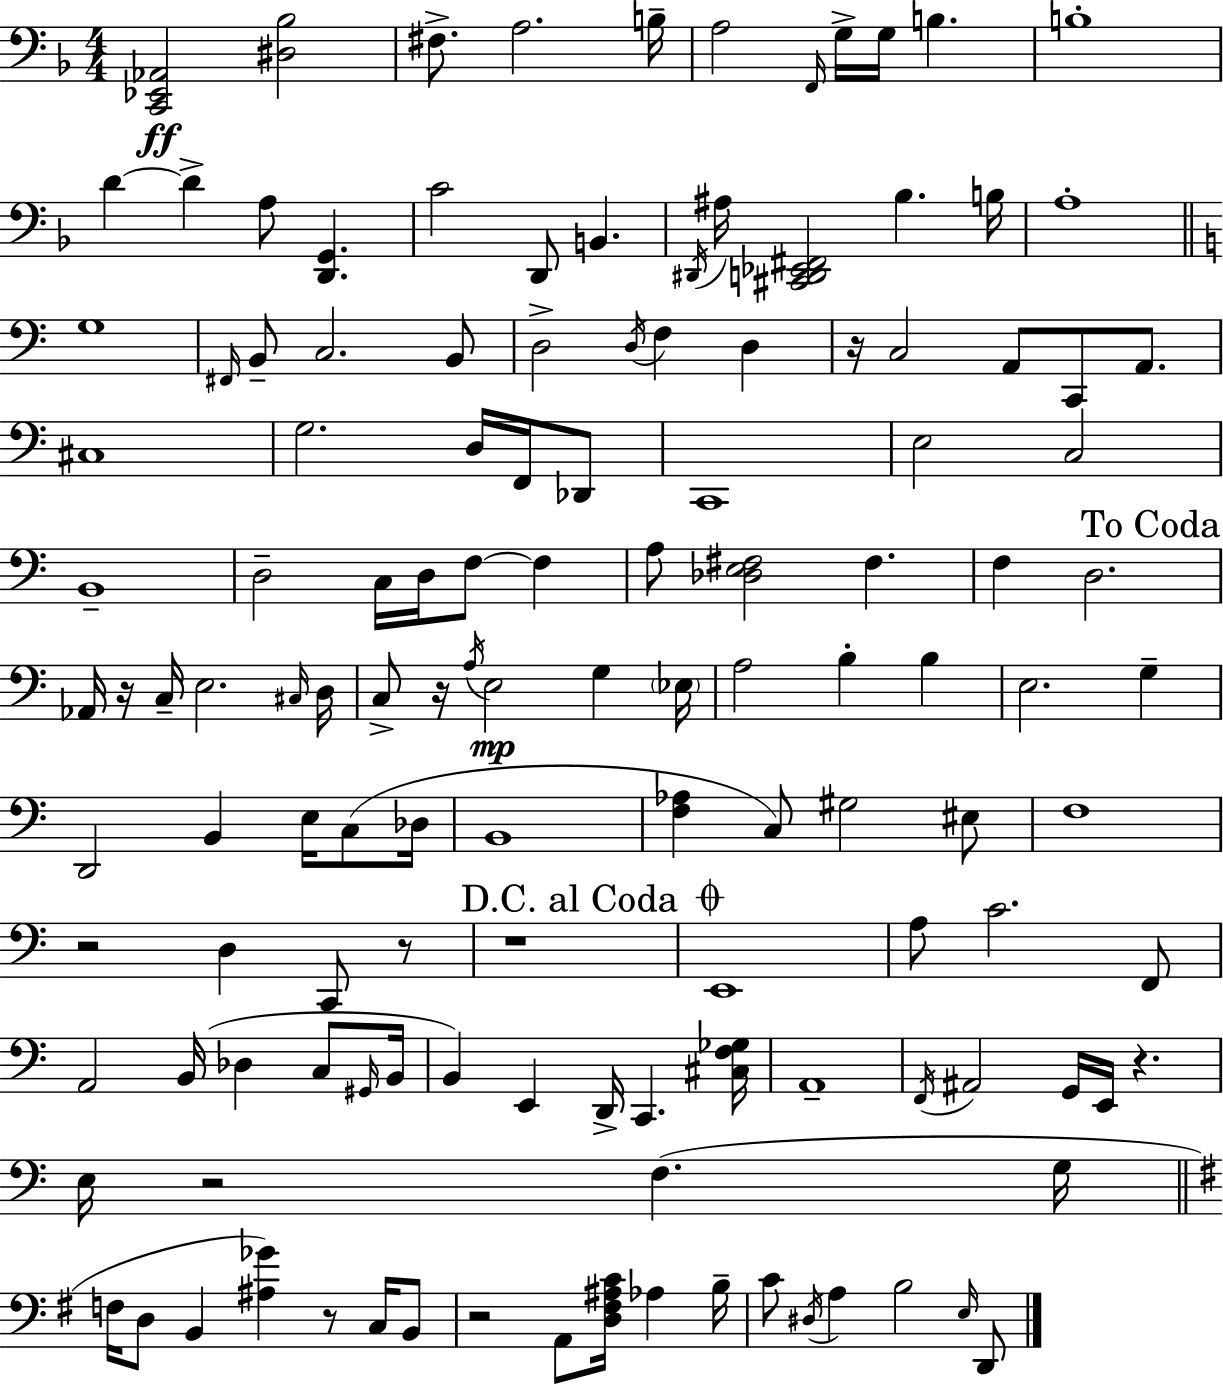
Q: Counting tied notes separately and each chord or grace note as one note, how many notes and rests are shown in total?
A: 133